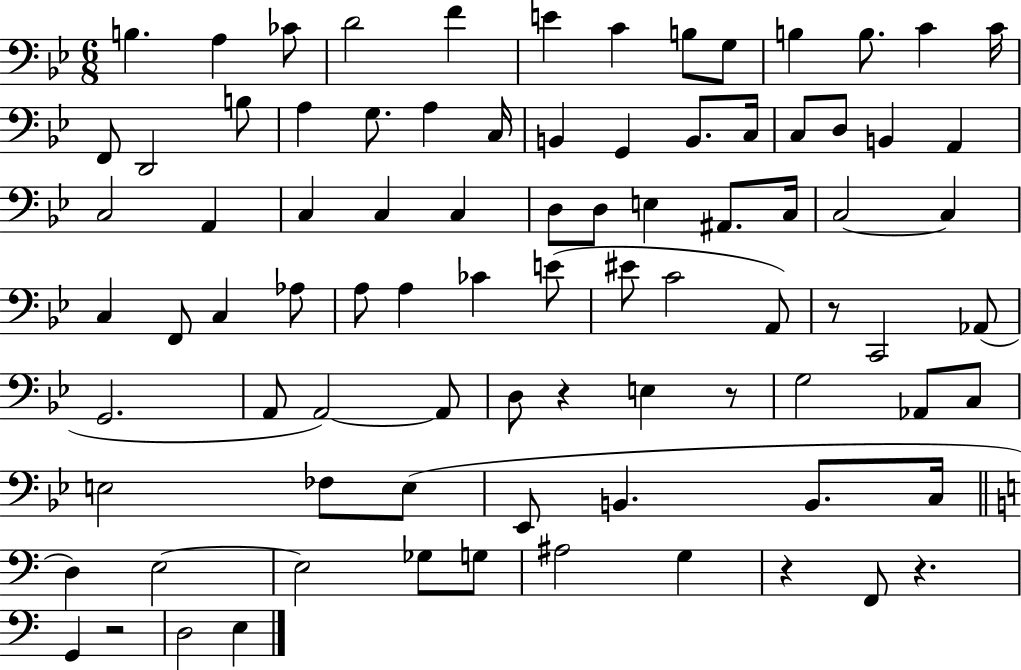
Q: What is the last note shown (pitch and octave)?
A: E3